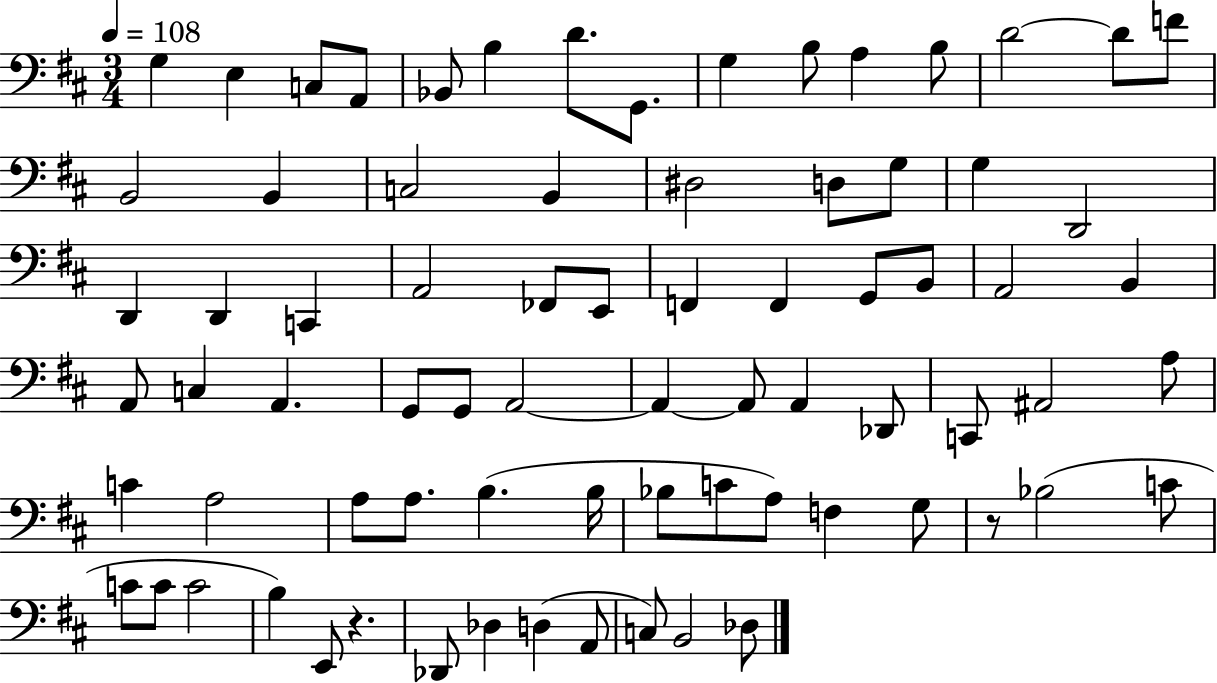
G3/q E3/q C3/e A2/e Bb2/e B3/q D4/e. G2/e. G3/q B3/e A3/q B3/e D4/h D4/e F4/e B2/h B2/q C3/h B2/q D#3/h D3/e G3/e G3/q D2/h D2/q D2/q C2/q A2/h Fb2/e E2/e F2/q F2/q G2/e B2/e A2/h B2/q A2/e C3/q A2/q. G2/e G2/e A2/h A2/q A2/e A2/q Db2/e C2/e A#2/h A3/e C4/q A3/h A3/e A3/e. B3/q. B3/s Bb3/e C4/e A3/e F3/q G3/e R/e Bb3/h C4/e C4/e C4/e C4/h B3/q E2/e R/q. Db2/e Db3/q D3/q A2/e C3/e B2/h Db3/e